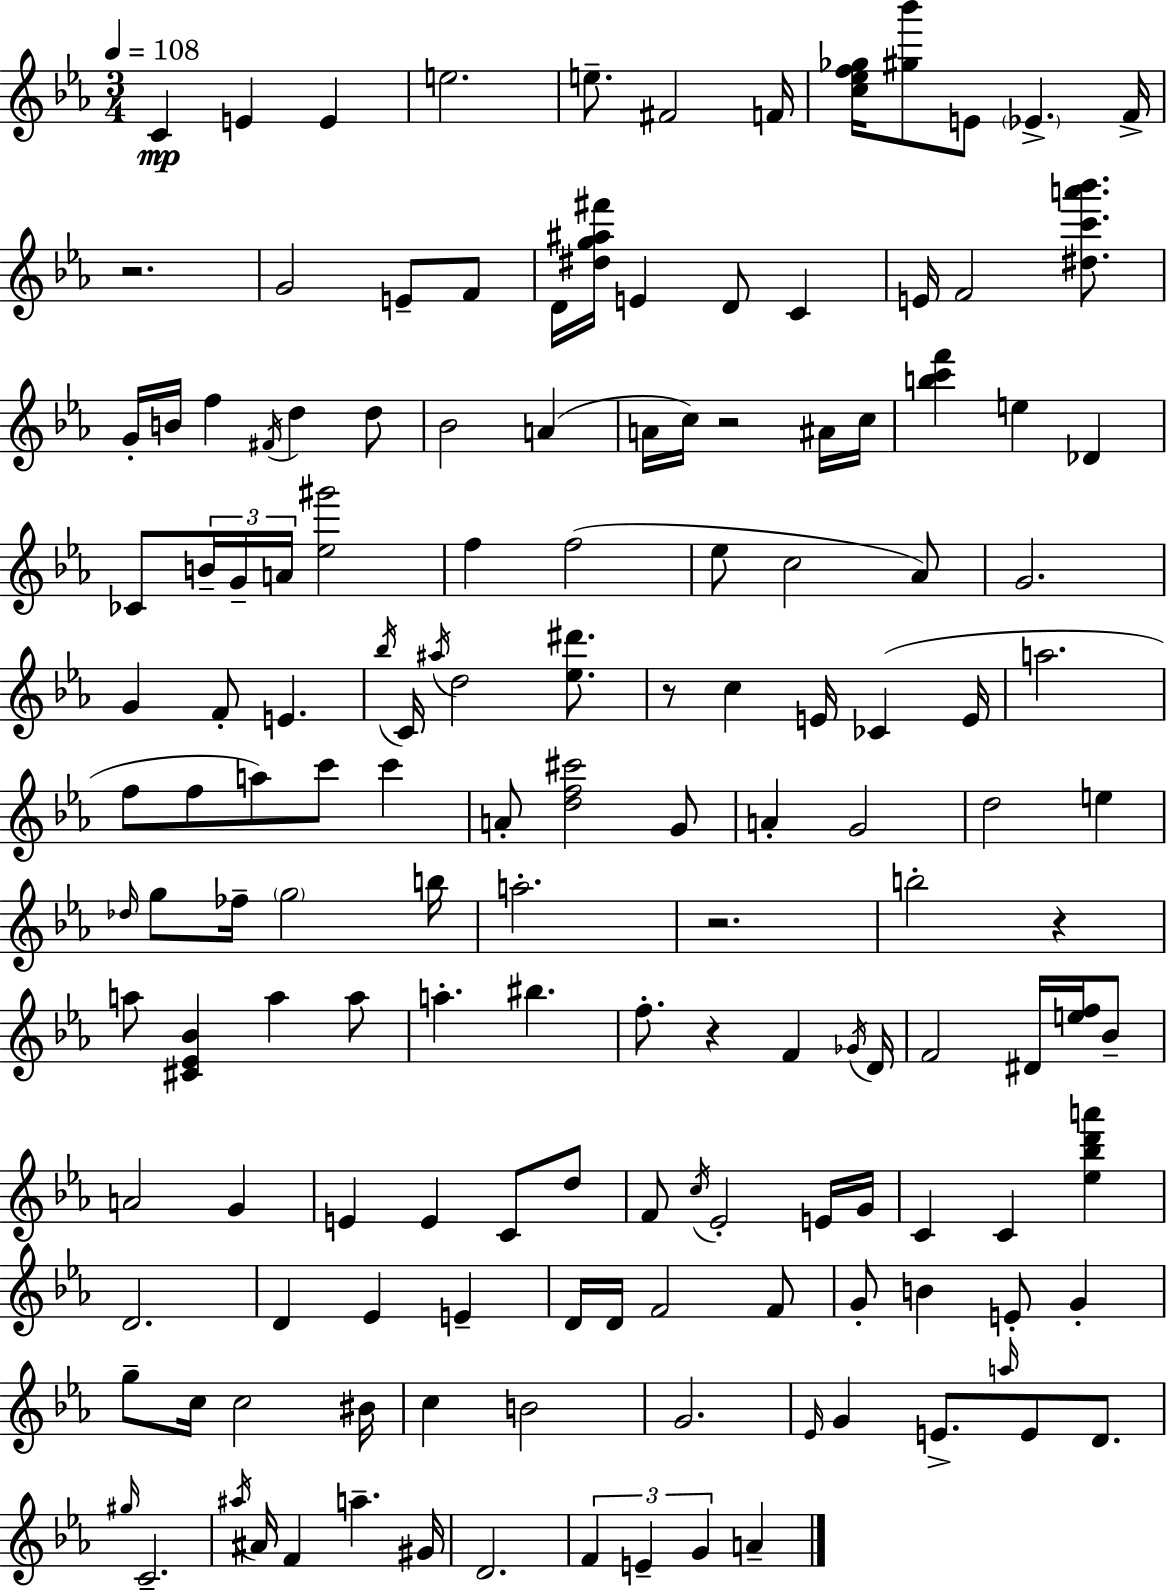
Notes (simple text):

C4/q E4/q E4/q E5/h. E5/e. F#4/h F4/s [C5,Eb5,F5,Gb5]/s [G#5,Bb6]/e E4/e Eb4/q. F4/s R/h. G4/h E4/e F4/e D4/s [D#5,G5,A#5,F#6]/s E4/q D4/e C4/q E4/s F4/h [D#5,C6,A6,Bb6]/e. G4/s B4/s F5/q {F#4/s} D5/q D5/e Bb4/h A4/q A4/s C5/s R/h A#4/s C5/s [B5,C6,F6]/q E5/q Db4/q Cb4/e 3(B4/s G4/s A4/s) [Eb5,G#6]/h F5/q F5/h Eb5/e C5/h Ab4/e G4/h. G4/q F4/e E4/q. {Bb5/s} C4/s {A#5/s} D5/h [Eb5,D#6]/e. R/e C5/q E4/s Cb4/q E4/s A5/h. F5/e F5/e A5/e C6/e C6/q A4/e [D5,F5,C#6]/h G4/e A4/q G4/h D5/h E5/q {Db5/s} G5/e Fb5/s G5/h B5/s A5/h. R/h. B5/h R/q A5/e [C#4,Eb4,Bb4]/q A5/q A5/e A5/q. B#5/q. F5/e. R/q F4/q {Gb4/s} D4/s F4/h D#4/s [E5,F5]/s Bb4/e A4/h G4/q E4/q E4/q C4/e D5/e F4/e {C5/s} Eb4/h E4/s G4/s C4/q C4/q [Eb5,Bb5,D6,A6]/q D4/h. D4/q Eb4/q E4/q D4/s D4/s F4/h F4/e G4/e B4/q E4/e G4/q G5/e C5/s C5/h B#4/s C5/q B4/h G4/h. {Eb4/s} G4/q E4/e. {A5/s} E4/e D4/e. {G#5/s} C4/h. {A#5/s} A#4/s F4/q A5/q. G#4/s D4/h. 3(F4/q E4/q G4/q) A4/q